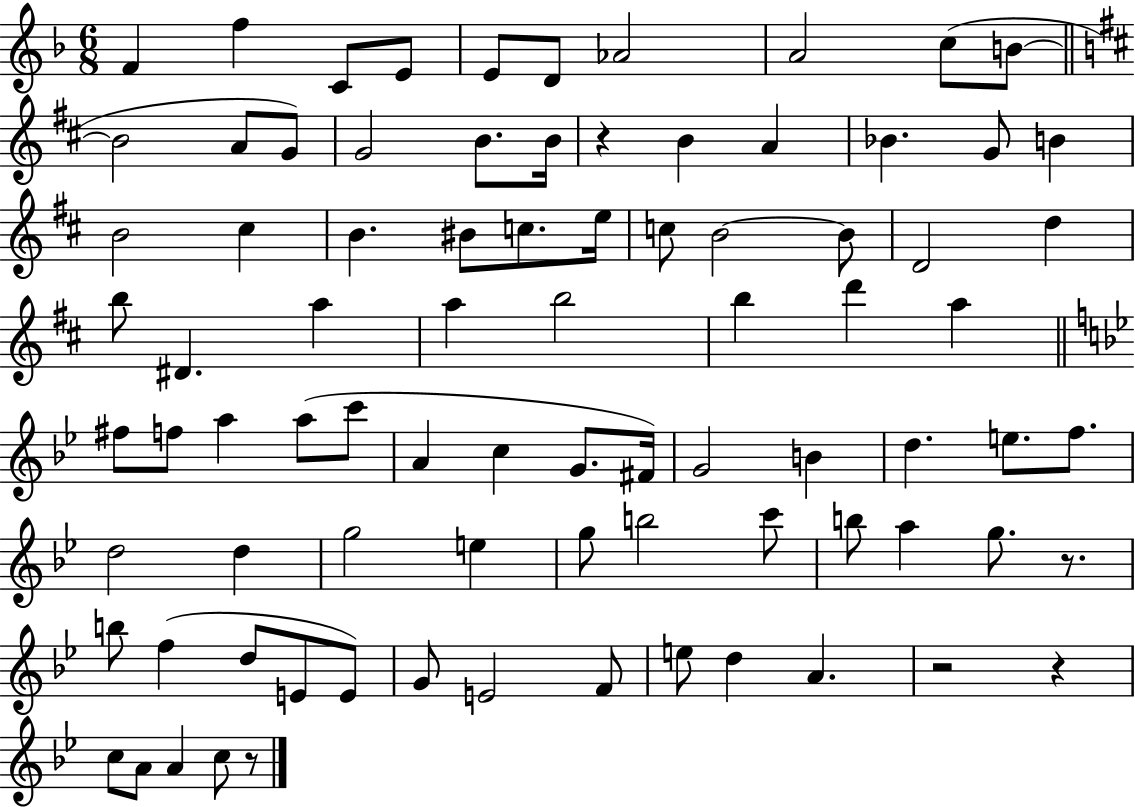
F4/q F5/q C4/e E4/e E4/e D4/e Ab4/h A4/h C5/e B4/e B4/h A4/e G4/e G4/h B4/e. B4/s R/q B4/q A4/q Bb4/q. G4/e B4/q B4/h C#5/q B4/q. B#4/e C5/e. E5/s C5/e B4/h B4/e D4/h D5/q B5/e D#4/q. A5/q A5/q B5/h B5/q D6/q A5/q F#5/e F5/e A5/q A5/e C6/e A4/q C5/q G4/e. F#4/s G4/h B4/q D5/q. E5/e. F5/e. D5/h D5/q G5/h E5/q G5/e B5/h C6/e B5/e A5/q G5/e. R/e. B5/e F5/q D5/e E4/e E4/e G4/e E4/h F4/e E5/e D5/q A4/q. R/h R/q C5/e A4/e A4/q C5/e R/e